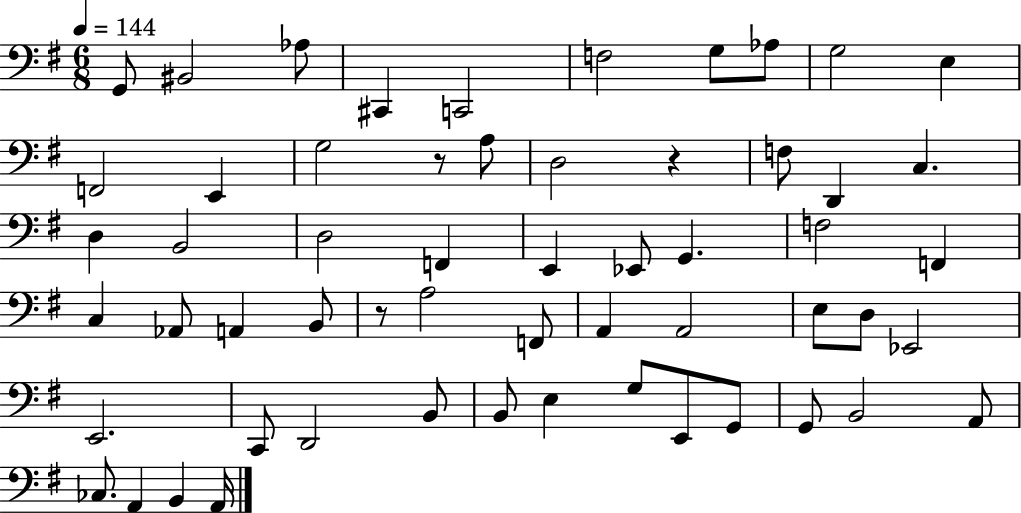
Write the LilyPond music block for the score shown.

{
  \clef bass
  \numericTimeSignature
  \time 6/8
  \key g \major
  \tempo 4 = 144
  g,8 bis,2 aes8 | cis,4 c,2 | f2 g8 aes8 | g2 e4 | \break f,2 e,4 | g2 r8 a8 | d2 r4 | f8 d,4 c4. | \break d4 b,2 | d2 f,4 | e,4 ees,8 g,4. | f2 f,4 | \break c4 aes,8 a,4 b,8 | r8 a2 f,8 | a,4 a,2 | e8 d8 ees,2 | \break e,2. | c,8 d,2 b,8 | b,8 e4 g8 e,8 g,8 | g,8 b,2 a,8 | \break ces8. a,4 b,4 a,16 | \bar "|."
}